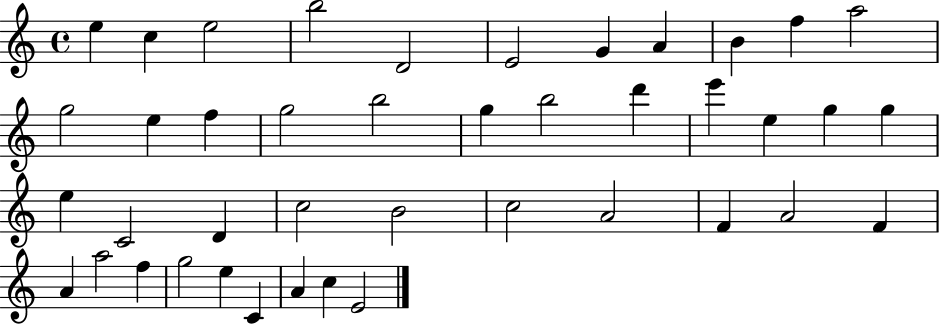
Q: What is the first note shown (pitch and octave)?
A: E5